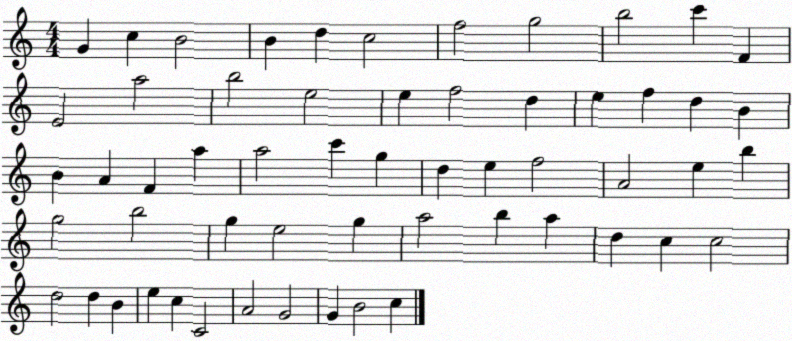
X:1
T:
M:4/4
L:1/8
K:C
G2 c2 B4 | B2 d2 c4 | f4 g4 | b4 c'2 F2 |
E4 a4 | b4 e4 | e2 f4 d2 | e2 f2 d2 B2 |
B2 A2 F2 a2 | a4 c'2 g2 | d2 e2 f4 | A4 e2 b2 |
g4 b4 | g2 e4 g2 | a4 b2 a2 | d2 c2 c4 |
d4 d2 B2 | e2 c2 C4 | A4 G4 | G2 B4 c2 |]